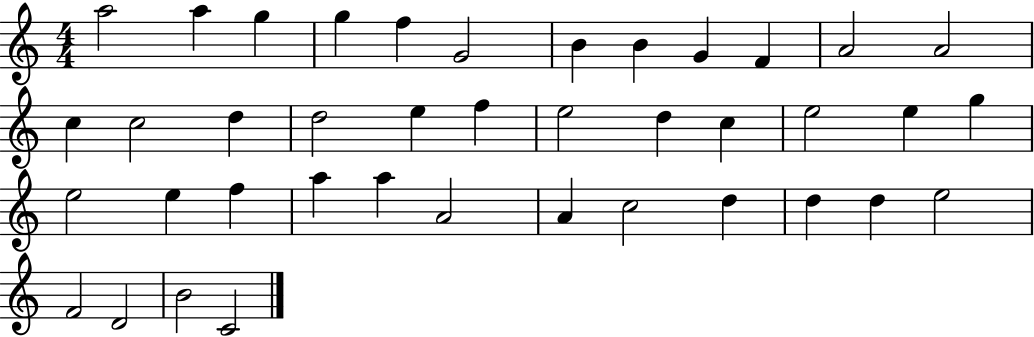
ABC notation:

X:1
T:
M:4/4
L:1/8
K:C
a4 a2 g2 | g2 f2 G4 | B2 B2 G2 F2 | A4 A4 |
c2 c4 d2 | d4 e2 f2 | e4 d2 c2 | e4 e2 g2 |
e4 e2 f2 | a2 a2 A4 | A2 c4 d2 | d2 d2 e4 |
F4 D4 | B4 C4 |]